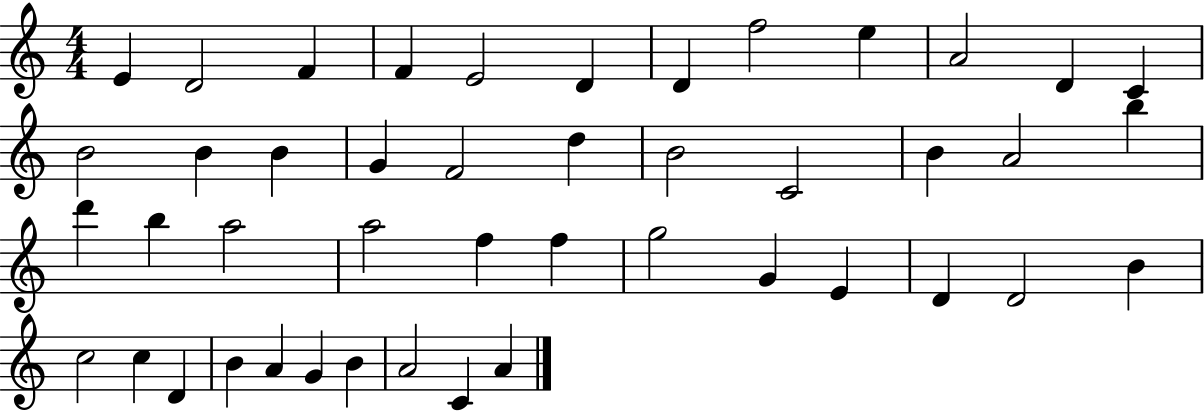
E4/q D4/h F4/q F4/q E4/h D4/q D4/q F5/h E5/q A4/h D4/q C4/q B4/h B4/q B4/q G4/q F4/h D5/q B4/h C4/h B4/q A4/h B5/q D6/q B5/q A5/h A5/h F5/q F5/q G5/h G4/q E4/q D4/q D4/h B4/q C5/h C5/q D4/q B4/q A4/q G4/q B4/q A4/h C4/q A4/q